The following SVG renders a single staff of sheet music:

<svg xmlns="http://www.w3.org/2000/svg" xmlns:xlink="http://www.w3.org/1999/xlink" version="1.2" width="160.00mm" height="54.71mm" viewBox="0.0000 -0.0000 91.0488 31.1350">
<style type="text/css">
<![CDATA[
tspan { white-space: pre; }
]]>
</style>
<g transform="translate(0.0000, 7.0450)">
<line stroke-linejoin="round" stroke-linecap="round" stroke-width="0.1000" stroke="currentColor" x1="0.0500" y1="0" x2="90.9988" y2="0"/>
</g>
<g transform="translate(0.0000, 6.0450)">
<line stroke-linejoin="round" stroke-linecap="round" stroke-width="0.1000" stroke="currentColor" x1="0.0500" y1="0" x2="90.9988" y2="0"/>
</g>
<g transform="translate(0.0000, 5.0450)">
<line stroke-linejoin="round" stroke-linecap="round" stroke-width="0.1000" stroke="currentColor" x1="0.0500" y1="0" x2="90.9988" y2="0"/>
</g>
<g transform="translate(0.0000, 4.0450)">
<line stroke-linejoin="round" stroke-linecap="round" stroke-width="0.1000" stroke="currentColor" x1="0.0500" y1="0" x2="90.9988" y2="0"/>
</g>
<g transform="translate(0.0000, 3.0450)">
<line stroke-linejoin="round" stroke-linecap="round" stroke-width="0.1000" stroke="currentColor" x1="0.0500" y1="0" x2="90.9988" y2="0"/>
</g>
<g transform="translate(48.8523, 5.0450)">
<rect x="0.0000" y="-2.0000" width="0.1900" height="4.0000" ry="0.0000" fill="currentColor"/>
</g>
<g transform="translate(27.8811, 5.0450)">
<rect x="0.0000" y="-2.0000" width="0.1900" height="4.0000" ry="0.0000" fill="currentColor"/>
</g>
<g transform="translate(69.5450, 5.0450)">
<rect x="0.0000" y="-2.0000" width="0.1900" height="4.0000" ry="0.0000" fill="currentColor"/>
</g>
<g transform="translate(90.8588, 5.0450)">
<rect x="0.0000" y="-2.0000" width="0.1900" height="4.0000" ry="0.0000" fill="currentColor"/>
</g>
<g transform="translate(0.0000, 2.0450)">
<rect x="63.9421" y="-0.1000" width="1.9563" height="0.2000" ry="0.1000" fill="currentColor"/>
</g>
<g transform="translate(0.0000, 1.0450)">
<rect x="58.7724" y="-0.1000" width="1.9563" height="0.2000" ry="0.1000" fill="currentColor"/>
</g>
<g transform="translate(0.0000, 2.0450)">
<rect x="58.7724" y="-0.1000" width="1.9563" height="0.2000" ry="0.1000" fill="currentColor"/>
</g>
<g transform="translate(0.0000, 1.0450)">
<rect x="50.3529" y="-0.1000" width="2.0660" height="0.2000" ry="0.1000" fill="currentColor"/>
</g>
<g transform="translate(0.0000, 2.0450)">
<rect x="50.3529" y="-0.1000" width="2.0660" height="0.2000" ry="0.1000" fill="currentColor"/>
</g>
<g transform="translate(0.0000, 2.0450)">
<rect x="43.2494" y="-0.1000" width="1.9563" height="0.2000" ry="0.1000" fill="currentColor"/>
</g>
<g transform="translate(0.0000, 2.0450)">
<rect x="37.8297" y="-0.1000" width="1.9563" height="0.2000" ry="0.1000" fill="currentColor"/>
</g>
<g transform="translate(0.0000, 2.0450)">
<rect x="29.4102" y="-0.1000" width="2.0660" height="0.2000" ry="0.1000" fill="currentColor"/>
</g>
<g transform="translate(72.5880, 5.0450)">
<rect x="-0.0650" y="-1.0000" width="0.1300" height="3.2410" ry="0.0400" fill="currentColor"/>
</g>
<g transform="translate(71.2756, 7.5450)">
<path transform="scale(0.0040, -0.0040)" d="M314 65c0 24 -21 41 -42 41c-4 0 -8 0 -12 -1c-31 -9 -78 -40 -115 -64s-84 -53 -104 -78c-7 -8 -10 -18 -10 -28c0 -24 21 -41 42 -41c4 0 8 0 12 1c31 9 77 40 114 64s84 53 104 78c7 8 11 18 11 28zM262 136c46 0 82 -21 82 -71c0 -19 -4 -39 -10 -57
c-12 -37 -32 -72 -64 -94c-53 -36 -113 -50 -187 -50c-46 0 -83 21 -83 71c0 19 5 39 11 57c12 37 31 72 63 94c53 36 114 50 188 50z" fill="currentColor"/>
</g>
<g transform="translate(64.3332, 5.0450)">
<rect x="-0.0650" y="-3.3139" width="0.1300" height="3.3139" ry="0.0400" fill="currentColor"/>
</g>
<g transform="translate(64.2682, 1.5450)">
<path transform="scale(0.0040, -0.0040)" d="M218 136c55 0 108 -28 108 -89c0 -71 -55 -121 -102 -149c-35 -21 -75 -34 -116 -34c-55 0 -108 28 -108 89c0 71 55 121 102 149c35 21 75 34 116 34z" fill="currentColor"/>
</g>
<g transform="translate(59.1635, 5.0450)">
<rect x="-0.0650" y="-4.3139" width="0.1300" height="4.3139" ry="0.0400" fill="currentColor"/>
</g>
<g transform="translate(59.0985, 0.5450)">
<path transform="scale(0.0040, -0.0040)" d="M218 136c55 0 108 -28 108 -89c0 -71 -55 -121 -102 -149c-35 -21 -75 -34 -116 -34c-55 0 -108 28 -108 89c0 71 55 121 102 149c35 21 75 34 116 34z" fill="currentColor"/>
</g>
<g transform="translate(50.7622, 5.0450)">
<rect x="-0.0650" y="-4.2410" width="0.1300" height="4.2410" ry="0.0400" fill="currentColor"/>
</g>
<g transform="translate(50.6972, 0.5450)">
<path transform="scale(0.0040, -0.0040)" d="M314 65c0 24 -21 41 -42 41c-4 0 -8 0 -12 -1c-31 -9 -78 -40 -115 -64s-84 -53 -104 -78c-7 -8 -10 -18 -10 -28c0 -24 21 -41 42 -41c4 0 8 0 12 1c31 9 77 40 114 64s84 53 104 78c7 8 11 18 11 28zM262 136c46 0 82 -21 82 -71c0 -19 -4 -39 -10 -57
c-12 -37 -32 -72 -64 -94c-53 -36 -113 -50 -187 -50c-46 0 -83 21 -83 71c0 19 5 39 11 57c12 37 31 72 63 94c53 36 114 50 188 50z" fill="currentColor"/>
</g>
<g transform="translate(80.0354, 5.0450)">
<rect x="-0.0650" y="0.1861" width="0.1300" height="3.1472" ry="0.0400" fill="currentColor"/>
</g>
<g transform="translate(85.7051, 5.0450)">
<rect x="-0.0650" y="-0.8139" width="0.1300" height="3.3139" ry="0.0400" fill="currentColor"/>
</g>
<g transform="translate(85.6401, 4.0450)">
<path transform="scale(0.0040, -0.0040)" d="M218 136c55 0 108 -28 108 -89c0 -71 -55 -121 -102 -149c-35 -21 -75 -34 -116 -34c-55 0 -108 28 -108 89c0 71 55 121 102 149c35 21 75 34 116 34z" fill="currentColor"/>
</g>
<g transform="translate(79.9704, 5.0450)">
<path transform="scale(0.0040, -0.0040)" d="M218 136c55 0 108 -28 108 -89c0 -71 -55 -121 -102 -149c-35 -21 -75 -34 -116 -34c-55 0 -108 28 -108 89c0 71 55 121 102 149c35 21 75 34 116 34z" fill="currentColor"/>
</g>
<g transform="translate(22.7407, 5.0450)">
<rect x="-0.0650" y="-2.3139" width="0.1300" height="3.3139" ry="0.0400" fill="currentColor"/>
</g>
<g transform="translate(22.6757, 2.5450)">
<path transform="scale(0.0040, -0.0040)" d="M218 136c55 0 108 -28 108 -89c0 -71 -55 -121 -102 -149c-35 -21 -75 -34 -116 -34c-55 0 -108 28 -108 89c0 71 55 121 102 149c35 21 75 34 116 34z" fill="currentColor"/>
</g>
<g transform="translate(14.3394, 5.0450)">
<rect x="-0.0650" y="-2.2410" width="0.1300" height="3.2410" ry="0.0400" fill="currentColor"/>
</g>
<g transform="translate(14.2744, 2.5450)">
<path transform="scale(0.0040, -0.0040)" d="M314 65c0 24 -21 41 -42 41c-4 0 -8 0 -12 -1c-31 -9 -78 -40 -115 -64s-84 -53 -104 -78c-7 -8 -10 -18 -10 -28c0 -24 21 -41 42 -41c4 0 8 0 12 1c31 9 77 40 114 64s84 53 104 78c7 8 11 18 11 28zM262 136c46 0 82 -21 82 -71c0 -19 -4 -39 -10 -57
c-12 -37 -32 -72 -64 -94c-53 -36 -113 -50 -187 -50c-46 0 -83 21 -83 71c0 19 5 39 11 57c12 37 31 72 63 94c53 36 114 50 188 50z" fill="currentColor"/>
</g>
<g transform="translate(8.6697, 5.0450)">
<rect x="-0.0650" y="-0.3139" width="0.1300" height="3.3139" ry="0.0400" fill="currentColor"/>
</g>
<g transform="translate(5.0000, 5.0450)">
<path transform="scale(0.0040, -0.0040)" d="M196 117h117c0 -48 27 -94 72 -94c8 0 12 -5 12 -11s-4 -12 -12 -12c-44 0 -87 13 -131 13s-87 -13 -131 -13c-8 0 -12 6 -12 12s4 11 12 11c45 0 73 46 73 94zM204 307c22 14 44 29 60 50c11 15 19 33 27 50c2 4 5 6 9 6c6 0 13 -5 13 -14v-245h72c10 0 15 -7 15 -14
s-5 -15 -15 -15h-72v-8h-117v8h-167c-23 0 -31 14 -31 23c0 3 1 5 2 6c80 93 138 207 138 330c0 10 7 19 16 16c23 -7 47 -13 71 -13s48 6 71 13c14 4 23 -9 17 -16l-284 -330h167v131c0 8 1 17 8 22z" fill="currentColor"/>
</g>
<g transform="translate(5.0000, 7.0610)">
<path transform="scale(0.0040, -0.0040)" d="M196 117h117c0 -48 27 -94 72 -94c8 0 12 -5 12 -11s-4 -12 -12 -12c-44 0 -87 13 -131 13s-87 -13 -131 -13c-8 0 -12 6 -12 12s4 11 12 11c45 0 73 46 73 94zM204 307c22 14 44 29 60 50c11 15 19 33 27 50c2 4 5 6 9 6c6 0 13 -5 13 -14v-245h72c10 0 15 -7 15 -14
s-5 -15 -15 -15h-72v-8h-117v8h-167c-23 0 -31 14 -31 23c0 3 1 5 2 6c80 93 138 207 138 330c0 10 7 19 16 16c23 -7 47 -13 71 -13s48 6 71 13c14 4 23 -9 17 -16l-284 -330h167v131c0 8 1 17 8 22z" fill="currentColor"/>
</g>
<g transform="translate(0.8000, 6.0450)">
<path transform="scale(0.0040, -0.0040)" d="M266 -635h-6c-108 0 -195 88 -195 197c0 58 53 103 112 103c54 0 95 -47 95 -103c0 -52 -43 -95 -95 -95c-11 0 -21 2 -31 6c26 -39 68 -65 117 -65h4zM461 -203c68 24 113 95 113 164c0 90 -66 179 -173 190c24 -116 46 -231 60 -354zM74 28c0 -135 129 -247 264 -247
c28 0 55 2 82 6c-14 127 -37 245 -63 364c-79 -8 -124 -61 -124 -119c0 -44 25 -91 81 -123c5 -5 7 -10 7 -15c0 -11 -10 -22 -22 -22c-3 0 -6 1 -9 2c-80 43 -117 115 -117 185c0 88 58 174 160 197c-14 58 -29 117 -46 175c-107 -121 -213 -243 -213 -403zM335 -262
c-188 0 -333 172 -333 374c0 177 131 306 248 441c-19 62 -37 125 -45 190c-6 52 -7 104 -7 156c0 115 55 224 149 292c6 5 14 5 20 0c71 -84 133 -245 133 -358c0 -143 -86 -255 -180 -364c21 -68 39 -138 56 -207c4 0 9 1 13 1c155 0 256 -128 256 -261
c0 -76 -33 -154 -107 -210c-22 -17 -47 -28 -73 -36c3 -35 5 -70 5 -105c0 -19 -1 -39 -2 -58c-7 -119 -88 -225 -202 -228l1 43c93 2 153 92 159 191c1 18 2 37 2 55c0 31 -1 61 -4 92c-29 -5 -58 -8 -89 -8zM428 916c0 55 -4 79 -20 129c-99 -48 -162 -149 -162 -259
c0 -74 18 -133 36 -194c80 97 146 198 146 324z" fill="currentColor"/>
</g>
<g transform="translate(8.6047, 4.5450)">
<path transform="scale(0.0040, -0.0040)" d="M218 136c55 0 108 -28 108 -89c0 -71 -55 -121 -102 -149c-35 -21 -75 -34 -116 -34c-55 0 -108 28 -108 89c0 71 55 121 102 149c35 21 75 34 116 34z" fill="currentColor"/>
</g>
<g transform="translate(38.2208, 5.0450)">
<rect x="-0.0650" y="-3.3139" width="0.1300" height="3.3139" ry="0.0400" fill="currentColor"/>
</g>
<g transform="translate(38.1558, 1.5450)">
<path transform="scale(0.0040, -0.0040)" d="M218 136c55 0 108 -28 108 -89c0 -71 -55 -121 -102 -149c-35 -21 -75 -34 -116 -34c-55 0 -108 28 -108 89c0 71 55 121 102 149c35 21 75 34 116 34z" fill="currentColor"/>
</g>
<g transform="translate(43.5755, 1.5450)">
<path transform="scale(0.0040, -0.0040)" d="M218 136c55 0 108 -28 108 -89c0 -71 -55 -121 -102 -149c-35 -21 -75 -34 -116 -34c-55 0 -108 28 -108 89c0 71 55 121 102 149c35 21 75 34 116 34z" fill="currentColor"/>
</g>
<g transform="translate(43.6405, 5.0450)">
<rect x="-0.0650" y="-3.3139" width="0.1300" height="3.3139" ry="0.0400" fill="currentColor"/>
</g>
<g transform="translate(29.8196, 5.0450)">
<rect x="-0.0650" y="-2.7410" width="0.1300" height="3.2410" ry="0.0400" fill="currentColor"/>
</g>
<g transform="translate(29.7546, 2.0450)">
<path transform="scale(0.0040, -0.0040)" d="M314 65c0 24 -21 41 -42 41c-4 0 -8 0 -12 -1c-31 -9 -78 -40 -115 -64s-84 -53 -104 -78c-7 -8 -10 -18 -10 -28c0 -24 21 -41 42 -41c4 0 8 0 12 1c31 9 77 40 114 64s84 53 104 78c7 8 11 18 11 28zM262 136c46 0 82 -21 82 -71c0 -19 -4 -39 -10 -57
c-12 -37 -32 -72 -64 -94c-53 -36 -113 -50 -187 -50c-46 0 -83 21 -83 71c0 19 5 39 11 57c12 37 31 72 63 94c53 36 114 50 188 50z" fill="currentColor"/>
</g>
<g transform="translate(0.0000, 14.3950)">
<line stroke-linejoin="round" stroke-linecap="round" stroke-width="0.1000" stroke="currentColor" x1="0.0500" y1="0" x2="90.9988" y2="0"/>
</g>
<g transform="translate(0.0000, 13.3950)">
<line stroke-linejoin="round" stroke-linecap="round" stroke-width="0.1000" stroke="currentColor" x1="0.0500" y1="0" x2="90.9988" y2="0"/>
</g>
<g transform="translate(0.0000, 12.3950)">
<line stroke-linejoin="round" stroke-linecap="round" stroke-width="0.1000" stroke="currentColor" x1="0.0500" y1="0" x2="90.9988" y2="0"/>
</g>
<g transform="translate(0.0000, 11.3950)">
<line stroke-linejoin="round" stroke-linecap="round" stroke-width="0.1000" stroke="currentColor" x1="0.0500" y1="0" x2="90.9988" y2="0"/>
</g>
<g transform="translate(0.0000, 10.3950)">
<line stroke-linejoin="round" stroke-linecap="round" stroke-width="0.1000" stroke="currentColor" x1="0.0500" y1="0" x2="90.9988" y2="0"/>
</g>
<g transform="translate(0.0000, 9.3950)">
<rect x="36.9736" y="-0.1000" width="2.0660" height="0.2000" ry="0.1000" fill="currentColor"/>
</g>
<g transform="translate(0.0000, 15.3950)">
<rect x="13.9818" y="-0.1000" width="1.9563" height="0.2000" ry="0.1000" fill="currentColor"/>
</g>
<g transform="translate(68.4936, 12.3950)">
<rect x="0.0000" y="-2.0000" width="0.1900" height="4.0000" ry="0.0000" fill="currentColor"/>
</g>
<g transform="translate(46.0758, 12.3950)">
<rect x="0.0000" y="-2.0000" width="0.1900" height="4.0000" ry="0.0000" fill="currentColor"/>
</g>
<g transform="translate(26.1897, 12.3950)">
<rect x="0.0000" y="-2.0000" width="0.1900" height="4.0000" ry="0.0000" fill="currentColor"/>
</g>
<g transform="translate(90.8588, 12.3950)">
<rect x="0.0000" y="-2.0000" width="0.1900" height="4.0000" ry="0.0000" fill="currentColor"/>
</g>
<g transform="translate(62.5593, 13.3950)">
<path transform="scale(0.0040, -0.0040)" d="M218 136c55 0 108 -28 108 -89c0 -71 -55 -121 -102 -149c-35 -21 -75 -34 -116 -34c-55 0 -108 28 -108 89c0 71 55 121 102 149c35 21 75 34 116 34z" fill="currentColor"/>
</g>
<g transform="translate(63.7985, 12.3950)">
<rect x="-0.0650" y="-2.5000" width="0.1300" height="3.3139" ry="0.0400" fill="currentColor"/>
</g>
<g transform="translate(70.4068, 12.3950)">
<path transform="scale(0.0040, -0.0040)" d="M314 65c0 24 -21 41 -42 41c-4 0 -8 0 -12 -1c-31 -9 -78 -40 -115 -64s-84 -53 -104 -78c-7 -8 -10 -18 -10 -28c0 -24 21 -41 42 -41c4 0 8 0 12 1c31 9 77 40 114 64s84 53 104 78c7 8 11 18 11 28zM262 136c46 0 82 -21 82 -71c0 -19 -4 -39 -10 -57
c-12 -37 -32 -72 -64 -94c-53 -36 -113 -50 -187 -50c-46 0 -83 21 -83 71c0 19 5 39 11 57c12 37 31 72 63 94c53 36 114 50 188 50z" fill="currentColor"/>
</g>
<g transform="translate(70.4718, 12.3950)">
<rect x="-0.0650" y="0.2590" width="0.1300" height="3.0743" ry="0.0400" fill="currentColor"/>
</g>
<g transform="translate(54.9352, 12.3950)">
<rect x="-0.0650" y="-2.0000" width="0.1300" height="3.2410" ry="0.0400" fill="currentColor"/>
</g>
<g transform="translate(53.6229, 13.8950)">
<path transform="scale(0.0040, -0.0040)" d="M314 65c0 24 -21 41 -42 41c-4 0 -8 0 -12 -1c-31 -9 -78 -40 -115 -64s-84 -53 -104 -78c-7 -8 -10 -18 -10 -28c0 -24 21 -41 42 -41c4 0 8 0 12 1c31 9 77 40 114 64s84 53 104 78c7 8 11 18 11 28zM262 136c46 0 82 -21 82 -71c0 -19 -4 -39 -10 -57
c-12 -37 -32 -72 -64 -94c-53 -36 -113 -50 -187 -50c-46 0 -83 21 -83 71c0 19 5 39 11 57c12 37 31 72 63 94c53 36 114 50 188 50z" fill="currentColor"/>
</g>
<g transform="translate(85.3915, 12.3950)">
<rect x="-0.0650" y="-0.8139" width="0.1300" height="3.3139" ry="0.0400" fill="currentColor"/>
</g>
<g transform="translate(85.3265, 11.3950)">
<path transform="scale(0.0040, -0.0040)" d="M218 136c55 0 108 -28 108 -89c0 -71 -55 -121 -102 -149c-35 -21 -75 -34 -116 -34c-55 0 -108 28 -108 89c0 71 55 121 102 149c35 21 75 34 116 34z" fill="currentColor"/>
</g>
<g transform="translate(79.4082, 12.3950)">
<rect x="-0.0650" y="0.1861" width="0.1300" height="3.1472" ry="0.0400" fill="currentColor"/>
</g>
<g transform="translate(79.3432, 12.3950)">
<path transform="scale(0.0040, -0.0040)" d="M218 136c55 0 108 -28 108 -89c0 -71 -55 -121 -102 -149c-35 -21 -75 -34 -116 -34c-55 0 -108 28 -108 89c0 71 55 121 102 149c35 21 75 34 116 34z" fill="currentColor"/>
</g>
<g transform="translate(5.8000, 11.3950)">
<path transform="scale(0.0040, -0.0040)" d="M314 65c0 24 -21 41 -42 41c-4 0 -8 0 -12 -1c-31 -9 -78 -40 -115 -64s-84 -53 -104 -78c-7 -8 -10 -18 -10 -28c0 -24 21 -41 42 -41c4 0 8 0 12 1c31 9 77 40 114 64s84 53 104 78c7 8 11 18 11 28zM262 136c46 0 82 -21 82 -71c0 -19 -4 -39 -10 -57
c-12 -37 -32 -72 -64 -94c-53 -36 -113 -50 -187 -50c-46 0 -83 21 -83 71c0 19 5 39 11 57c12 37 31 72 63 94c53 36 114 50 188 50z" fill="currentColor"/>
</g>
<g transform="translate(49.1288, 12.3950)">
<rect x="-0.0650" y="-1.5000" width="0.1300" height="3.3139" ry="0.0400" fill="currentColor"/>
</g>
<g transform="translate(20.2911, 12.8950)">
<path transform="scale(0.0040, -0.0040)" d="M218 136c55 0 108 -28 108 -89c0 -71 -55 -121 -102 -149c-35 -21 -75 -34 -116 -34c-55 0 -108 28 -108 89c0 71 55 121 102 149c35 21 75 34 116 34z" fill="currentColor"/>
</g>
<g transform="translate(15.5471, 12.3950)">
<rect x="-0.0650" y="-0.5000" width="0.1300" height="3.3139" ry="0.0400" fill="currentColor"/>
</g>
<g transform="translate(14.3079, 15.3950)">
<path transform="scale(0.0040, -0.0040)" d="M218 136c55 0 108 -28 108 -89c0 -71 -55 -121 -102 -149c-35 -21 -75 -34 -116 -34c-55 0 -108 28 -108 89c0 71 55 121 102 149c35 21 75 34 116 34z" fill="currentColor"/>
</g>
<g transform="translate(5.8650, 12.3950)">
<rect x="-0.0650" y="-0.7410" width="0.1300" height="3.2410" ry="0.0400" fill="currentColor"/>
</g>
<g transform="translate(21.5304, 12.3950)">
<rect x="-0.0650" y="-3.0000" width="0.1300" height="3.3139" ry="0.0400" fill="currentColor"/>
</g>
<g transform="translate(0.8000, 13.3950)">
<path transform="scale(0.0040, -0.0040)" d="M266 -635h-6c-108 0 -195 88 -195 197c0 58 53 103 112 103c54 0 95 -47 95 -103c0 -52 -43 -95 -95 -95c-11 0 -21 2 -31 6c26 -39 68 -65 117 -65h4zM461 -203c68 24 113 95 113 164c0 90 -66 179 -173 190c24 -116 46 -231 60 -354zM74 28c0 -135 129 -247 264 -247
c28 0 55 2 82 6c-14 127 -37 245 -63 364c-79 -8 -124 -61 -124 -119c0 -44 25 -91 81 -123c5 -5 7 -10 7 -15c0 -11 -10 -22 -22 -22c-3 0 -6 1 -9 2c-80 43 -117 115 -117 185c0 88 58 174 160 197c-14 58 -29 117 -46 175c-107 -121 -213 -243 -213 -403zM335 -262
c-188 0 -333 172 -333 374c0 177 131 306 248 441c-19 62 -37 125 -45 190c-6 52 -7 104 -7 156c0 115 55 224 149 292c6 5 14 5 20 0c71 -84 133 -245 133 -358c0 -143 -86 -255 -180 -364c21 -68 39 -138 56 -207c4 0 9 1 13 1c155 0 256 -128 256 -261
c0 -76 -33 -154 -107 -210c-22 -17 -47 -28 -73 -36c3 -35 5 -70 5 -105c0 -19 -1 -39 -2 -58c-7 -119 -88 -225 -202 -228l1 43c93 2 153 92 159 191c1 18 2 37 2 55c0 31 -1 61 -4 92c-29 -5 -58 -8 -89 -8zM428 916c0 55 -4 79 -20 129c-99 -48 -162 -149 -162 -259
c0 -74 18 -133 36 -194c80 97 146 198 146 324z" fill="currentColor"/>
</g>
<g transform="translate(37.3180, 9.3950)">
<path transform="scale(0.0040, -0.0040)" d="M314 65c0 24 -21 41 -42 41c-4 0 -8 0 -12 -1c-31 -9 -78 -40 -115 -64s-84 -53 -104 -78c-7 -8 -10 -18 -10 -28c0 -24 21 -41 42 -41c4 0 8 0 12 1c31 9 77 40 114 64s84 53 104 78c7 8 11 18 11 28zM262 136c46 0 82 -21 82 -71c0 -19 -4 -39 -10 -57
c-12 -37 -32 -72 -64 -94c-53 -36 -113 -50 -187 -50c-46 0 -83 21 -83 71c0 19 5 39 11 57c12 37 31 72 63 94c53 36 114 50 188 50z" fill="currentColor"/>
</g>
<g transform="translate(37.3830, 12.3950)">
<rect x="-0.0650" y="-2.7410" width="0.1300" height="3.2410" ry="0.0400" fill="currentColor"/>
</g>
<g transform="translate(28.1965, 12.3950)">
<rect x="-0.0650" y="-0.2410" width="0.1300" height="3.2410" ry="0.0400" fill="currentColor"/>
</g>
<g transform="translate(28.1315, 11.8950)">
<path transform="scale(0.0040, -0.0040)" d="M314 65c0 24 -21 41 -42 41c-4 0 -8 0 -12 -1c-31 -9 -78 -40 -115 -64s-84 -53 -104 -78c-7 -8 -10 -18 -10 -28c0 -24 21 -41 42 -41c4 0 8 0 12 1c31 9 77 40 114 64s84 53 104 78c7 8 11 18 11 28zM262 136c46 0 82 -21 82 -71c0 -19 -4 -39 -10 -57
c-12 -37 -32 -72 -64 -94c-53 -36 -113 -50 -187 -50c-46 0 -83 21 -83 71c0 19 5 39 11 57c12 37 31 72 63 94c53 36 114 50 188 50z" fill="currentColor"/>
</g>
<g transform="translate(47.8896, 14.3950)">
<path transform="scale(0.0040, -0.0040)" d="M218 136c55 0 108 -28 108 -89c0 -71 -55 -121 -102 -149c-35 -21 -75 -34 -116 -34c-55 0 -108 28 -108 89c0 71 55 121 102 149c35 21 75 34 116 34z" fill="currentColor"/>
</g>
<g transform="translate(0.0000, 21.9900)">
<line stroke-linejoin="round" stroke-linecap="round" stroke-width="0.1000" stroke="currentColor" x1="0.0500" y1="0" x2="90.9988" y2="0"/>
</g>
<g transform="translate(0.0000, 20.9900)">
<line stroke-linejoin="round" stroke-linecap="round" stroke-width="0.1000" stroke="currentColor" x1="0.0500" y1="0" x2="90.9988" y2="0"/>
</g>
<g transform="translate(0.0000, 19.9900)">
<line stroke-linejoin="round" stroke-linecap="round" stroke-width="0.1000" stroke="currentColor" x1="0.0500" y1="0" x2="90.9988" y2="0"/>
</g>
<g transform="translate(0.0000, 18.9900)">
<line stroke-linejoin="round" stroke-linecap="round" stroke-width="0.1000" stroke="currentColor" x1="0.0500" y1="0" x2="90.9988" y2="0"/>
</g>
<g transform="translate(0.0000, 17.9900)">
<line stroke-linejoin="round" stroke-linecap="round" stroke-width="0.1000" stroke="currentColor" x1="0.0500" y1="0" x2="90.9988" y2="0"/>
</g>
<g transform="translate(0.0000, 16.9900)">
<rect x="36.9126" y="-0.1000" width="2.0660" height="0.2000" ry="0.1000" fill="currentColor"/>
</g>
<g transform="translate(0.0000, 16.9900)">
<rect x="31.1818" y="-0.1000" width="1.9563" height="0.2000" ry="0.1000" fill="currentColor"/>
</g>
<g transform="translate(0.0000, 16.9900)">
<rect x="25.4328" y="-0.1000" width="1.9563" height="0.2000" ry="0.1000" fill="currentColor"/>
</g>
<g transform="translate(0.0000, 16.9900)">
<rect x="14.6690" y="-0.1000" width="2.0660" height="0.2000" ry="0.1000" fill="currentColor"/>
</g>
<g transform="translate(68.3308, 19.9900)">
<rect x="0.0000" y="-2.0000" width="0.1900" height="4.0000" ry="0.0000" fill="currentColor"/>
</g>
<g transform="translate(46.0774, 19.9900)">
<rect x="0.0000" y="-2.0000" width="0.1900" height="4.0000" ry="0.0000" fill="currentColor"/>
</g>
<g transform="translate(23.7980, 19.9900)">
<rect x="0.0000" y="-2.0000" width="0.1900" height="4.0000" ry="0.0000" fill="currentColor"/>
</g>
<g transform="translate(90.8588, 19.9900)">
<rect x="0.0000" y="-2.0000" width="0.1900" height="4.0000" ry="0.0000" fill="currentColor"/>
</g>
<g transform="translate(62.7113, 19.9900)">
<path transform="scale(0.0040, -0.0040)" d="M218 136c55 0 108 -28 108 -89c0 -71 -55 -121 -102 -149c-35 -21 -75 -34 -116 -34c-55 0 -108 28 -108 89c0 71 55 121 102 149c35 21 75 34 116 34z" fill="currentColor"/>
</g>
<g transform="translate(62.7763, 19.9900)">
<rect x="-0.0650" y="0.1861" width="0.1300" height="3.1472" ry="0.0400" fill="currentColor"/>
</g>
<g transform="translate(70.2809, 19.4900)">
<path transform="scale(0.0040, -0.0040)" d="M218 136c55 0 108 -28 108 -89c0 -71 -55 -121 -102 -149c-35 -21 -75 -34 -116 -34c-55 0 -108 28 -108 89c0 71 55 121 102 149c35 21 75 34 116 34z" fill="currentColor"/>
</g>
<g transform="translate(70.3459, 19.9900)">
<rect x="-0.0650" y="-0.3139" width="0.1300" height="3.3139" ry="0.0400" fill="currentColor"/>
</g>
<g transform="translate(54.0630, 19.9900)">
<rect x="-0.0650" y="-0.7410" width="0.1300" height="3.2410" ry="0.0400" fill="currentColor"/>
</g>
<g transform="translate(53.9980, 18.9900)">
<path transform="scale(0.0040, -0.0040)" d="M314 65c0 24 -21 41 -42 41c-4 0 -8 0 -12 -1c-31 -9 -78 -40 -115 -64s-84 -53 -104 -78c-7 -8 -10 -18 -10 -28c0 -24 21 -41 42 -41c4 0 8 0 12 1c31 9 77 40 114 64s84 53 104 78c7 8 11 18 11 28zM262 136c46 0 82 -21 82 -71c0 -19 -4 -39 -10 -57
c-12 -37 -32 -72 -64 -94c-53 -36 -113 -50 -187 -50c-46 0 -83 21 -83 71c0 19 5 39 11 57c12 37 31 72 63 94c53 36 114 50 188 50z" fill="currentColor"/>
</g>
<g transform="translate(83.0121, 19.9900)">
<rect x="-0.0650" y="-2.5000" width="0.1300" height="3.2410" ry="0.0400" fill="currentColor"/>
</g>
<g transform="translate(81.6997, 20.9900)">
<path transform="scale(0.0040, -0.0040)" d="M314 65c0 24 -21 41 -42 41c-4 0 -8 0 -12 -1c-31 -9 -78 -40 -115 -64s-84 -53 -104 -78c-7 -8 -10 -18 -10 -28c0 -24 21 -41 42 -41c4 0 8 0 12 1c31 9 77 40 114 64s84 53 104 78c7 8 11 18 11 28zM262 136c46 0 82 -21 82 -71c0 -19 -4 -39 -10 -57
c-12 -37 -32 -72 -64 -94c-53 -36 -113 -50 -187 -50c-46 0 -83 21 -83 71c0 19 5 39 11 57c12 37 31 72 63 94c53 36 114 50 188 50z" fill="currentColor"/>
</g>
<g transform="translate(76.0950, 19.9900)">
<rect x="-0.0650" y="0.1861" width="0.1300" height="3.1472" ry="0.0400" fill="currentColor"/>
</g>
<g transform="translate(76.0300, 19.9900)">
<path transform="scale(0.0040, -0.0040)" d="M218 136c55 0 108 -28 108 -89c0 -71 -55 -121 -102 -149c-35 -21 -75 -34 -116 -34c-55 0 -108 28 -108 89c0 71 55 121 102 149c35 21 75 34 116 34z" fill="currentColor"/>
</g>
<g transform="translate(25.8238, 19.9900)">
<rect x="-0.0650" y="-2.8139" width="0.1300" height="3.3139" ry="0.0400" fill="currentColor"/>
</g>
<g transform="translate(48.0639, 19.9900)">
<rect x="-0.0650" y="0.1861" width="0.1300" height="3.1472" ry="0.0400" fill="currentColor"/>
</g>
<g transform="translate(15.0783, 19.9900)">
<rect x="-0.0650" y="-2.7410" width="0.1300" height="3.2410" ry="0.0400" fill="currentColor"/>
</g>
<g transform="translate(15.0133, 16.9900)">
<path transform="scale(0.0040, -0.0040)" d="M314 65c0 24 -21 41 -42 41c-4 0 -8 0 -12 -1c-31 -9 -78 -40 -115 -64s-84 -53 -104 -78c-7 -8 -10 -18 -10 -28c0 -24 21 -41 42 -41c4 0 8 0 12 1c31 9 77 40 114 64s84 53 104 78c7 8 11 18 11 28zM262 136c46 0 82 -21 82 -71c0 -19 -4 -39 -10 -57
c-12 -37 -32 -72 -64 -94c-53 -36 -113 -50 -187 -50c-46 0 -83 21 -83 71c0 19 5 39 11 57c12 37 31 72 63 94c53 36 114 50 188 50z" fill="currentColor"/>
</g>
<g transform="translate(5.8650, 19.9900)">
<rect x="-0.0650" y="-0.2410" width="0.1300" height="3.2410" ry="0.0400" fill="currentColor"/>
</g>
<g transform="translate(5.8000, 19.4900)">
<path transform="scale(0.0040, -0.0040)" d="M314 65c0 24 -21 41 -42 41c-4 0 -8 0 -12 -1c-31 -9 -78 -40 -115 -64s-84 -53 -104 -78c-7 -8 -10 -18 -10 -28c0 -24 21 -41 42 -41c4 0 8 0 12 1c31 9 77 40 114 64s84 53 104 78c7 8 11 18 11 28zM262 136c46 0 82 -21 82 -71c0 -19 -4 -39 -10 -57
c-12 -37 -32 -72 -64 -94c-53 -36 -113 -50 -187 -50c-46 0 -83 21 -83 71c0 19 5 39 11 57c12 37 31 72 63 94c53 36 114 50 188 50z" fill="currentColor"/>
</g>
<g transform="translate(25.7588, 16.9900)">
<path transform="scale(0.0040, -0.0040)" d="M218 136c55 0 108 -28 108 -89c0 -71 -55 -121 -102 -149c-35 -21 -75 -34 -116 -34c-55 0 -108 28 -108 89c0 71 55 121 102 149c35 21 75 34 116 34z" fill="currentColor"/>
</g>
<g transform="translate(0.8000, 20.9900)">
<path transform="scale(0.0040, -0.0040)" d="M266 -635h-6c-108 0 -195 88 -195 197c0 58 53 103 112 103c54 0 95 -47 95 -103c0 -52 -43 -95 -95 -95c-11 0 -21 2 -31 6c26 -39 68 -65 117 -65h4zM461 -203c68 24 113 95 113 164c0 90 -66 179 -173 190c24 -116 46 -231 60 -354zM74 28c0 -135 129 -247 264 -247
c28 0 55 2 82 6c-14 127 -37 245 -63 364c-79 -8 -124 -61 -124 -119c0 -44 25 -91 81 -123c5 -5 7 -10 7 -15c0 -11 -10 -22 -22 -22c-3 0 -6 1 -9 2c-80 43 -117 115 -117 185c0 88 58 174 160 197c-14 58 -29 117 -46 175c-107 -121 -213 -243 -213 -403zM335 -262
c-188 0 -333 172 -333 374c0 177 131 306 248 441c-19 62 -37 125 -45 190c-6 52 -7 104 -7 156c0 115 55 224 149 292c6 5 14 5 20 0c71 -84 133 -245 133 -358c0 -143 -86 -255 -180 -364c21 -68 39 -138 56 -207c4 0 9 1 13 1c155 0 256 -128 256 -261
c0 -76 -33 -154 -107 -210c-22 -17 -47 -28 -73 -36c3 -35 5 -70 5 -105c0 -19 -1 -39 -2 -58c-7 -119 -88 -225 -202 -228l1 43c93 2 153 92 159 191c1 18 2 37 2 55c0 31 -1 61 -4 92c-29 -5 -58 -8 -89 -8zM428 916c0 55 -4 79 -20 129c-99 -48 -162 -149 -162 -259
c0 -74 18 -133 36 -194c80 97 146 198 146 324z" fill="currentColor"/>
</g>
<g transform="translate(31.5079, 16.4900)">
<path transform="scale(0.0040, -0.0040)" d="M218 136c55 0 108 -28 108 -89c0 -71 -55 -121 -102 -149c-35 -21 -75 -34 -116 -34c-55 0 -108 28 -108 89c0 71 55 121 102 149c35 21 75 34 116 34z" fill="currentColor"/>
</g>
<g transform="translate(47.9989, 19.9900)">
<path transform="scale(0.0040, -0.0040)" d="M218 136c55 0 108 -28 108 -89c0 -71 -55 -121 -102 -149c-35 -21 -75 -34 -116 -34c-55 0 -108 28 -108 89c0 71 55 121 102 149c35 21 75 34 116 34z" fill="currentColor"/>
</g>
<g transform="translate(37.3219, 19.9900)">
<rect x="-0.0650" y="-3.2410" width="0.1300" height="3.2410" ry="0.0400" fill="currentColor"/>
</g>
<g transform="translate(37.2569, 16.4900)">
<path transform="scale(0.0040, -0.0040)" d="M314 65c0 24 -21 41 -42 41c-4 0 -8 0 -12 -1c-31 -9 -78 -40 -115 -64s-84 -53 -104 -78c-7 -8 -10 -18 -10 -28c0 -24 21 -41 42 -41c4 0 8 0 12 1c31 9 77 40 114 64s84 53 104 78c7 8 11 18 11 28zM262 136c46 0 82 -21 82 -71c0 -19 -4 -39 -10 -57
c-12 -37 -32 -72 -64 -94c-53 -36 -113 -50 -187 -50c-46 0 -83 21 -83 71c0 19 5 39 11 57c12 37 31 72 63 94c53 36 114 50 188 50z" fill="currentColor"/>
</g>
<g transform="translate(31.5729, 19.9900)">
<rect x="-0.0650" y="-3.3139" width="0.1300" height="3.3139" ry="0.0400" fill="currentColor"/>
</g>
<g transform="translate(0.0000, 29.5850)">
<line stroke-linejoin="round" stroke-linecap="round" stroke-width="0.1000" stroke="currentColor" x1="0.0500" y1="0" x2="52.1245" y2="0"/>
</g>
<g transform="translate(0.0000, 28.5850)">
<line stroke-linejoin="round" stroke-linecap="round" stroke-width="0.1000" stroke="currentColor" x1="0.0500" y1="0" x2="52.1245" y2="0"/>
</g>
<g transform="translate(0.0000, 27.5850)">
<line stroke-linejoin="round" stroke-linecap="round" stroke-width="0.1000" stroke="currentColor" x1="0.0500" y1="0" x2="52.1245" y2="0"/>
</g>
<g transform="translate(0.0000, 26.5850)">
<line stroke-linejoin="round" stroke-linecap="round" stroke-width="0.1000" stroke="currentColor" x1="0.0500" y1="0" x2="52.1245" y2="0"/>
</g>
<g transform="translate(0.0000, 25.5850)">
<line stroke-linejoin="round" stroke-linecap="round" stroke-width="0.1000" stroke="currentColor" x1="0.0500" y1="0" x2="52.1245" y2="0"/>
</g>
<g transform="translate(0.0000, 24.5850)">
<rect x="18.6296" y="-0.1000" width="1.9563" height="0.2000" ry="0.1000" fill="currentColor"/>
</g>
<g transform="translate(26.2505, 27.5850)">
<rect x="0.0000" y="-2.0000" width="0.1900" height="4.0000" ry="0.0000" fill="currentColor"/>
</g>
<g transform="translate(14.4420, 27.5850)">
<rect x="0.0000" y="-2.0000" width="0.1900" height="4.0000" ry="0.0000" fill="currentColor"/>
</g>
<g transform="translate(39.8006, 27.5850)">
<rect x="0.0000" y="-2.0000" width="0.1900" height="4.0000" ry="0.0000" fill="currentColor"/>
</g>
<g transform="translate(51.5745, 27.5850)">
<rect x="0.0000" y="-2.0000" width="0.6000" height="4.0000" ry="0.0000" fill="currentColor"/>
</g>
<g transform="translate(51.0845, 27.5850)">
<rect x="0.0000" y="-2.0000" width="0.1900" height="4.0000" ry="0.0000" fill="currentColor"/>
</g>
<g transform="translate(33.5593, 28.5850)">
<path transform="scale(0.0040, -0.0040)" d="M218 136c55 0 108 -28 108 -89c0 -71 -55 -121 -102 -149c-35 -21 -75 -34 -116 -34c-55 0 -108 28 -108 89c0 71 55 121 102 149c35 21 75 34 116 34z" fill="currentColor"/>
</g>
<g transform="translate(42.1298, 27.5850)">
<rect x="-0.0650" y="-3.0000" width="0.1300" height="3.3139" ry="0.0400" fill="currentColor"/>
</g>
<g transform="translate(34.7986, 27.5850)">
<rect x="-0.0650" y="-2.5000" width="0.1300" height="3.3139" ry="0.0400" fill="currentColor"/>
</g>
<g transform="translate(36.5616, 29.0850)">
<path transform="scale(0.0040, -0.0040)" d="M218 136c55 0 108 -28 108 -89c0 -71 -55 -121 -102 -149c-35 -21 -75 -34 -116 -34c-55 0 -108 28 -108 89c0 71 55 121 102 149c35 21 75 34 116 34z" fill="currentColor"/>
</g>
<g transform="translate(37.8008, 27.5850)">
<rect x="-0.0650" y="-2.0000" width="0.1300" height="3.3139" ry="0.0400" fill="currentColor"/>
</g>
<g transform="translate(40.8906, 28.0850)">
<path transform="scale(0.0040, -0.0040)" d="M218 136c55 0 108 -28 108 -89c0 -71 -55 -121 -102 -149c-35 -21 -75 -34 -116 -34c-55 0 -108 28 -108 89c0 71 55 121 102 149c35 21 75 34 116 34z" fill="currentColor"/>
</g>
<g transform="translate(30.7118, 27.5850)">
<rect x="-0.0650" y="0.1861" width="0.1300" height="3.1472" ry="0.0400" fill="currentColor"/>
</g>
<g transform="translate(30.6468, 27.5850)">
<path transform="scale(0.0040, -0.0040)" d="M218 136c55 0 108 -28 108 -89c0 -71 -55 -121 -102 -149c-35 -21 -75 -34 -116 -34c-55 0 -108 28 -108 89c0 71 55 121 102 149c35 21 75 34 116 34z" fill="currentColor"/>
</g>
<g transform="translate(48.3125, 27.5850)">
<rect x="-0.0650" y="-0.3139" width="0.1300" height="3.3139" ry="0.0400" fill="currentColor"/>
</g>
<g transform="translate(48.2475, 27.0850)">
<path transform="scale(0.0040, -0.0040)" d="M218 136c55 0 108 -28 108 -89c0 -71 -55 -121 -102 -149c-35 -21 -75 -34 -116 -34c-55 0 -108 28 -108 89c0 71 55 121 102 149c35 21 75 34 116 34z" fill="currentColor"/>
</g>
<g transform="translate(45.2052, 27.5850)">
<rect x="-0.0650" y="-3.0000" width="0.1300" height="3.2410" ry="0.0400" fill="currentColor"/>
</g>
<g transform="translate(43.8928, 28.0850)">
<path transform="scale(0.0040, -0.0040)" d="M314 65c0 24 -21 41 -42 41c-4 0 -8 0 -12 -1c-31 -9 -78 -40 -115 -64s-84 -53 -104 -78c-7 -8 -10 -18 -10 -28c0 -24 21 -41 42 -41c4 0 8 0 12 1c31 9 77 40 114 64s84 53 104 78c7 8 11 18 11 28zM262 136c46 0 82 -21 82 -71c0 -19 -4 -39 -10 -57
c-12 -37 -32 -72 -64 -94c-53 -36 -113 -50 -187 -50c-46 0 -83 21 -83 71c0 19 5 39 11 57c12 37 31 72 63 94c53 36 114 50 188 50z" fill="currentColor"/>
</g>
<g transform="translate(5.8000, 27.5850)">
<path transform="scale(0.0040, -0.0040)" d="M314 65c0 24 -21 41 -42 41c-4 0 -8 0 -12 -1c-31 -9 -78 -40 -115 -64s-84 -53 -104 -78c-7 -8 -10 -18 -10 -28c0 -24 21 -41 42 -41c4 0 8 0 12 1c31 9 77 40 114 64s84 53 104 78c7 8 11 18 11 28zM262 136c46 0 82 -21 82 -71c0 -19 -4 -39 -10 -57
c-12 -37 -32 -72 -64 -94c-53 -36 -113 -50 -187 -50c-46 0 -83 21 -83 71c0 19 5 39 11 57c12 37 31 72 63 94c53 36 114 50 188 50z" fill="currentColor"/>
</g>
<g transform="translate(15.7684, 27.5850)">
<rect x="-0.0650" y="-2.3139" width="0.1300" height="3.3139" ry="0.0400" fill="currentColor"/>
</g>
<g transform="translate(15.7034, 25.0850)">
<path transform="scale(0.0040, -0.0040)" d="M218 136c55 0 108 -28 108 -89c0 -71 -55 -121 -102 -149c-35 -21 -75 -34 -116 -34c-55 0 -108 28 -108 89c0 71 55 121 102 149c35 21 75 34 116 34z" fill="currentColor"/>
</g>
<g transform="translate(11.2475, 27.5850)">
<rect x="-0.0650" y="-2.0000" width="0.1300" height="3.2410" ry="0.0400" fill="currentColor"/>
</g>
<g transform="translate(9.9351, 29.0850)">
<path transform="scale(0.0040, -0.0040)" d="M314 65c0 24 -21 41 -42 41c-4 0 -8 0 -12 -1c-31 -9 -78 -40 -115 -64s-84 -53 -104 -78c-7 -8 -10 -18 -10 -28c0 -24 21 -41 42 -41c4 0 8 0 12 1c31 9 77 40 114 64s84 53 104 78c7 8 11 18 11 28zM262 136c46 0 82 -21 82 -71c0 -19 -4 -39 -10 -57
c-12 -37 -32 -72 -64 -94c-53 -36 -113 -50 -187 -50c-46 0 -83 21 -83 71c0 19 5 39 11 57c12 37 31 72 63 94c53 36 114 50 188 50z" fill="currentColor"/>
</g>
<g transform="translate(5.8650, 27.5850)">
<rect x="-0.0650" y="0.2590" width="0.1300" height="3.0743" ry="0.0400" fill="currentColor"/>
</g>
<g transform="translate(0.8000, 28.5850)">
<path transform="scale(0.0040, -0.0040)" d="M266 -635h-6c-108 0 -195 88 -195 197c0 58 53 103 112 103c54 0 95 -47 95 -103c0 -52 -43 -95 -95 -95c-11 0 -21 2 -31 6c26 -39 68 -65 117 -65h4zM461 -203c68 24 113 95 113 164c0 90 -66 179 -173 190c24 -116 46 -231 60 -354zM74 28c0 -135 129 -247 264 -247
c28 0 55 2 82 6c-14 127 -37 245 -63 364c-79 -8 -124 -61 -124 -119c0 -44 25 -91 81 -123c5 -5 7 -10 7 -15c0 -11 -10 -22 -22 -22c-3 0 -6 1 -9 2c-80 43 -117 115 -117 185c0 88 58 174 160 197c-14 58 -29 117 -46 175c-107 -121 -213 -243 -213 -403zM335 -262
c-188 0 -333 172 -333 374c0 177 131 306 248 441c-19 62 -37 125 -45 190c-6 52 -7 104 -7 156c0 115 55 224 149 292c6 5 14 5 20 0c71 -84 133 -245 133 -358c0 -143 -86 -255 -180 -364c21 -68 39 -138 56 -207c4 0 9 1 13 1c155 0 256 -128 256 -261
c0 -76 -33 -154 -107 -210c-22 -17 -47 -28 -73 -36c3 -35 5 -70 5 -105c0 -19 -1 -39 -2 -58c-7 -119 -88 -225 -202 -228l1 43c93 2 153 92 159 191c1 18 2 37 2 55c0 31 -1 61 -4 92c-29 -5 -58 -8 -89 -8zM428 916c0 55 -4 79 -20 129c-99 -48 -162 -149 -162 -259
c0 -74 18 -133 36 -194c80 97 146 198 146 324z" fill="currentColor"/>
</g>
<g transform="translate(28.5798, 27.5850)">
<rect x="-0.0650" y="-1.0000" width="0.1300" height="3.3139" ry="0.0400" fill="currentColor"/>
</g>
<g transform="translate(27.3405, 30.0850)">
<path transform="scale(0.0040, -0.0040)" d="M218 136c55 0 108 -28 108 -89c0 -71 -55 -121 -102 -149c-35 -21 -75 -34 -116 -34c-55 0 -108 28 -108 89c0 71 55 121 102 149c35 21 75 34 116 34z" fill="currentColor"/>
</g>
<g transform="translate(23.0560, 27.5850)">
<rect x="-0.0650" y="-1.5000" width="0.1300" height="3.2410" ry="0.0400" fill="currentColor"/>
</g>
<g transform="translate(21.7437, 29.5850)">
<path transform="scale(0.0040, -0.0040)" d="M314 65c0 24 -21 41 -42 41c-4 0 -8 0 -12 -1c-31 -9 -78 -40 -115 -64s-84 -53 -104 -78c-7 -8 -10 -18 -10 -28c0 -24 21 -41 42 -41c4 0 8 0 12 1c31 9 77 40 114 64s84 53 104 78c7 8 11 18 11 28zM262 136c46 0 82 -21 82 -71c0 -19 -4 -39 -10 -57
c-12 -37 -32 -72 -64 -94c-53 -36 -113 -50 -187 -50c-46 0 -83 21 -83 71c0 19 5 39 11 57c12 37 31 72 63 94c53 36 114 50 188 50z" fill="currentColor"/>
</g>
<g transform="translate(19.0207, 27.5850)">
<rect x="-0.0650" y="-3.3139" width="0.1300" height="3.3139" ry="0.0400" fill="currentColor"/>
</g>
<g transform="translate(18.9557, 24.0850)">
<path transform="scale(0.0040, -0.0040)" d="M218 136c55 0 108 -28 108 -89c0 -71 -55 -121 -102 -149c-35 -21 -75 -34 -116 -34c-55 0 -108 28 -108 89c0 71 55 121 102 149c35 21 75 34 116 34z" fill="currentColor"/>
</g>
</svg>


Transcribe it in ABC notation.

X:1
T:
M:4/4
L:1/8
K:C
c2 g4 g2 | a4 b2 b2 | d'4 d'2 b2 | D4 B2 d2 |
d4 C2 A2 | c4 a4 | E2 F4 G2 | B4 B2 d2 |
c4 a4 | a2 b2 b4 | B2 d4 B2 | c2 B2 G4 |
B4 F4 | g2 b2 E4 | D2 B2 G2 F2 | A2 A4 c2 |]